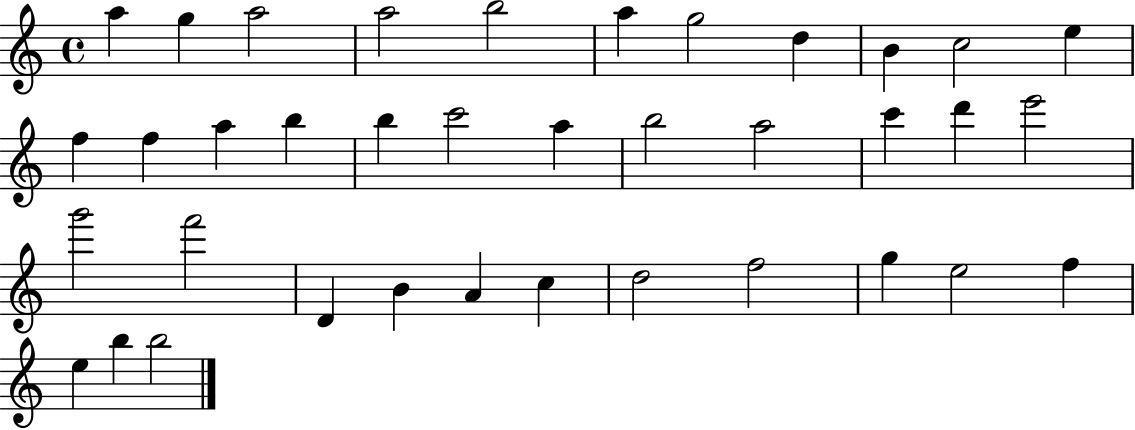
{
  \clef treble
  \time 4/4
  \defaultTimeSignature
  \key c \major
  a''4 g''4 a''2 | a''2 b''2 | a''4 g''2 d''4 | b'4 c''2 e''4 | \break f''4 f''4 a''4 b''4 | b''4 c'''2 a''4 | b''2 a''2 | c'''4 d'''4 e'''2 | \break g'''2 f'''2 | d'4 b'4 a'4 c''4 | d''2 f''2 | g''4 e''2 f''4 | \break e''4 b''4 b''2 | \bar "|."
}